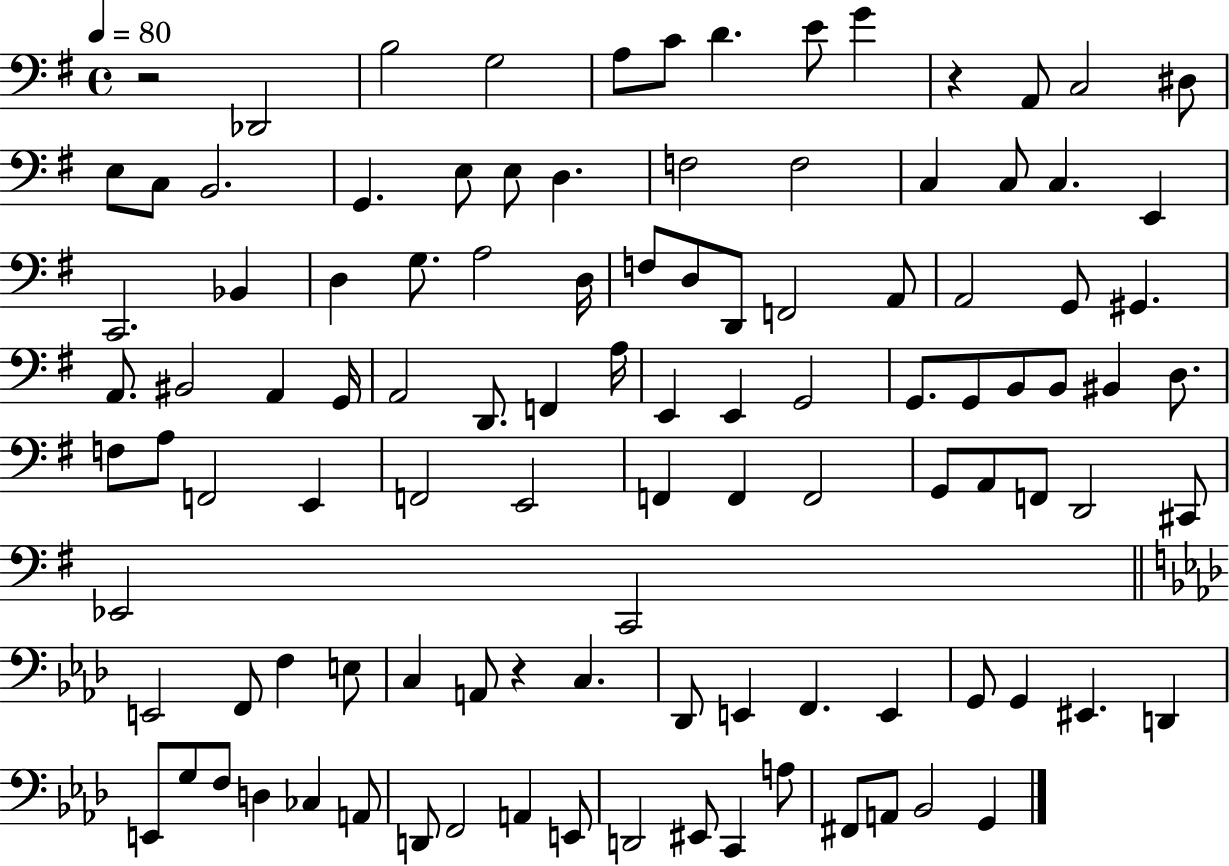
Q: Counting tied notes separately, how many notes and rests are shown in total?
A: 107